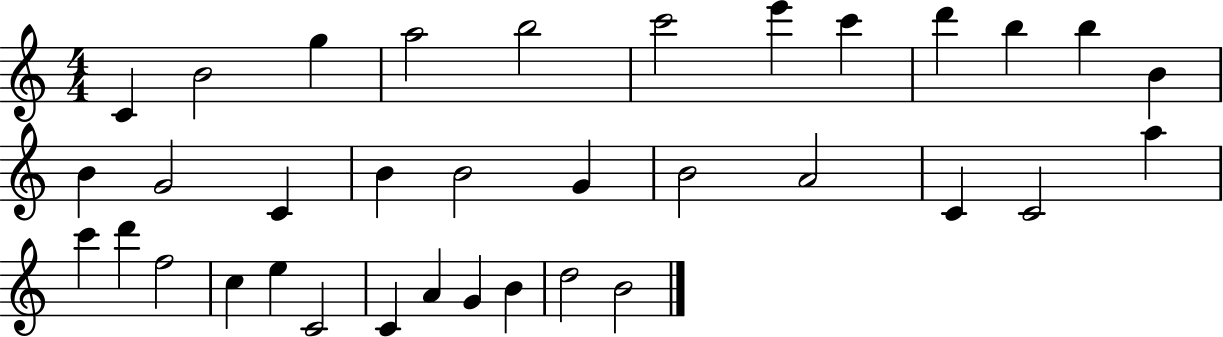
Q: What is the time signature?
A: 4/4